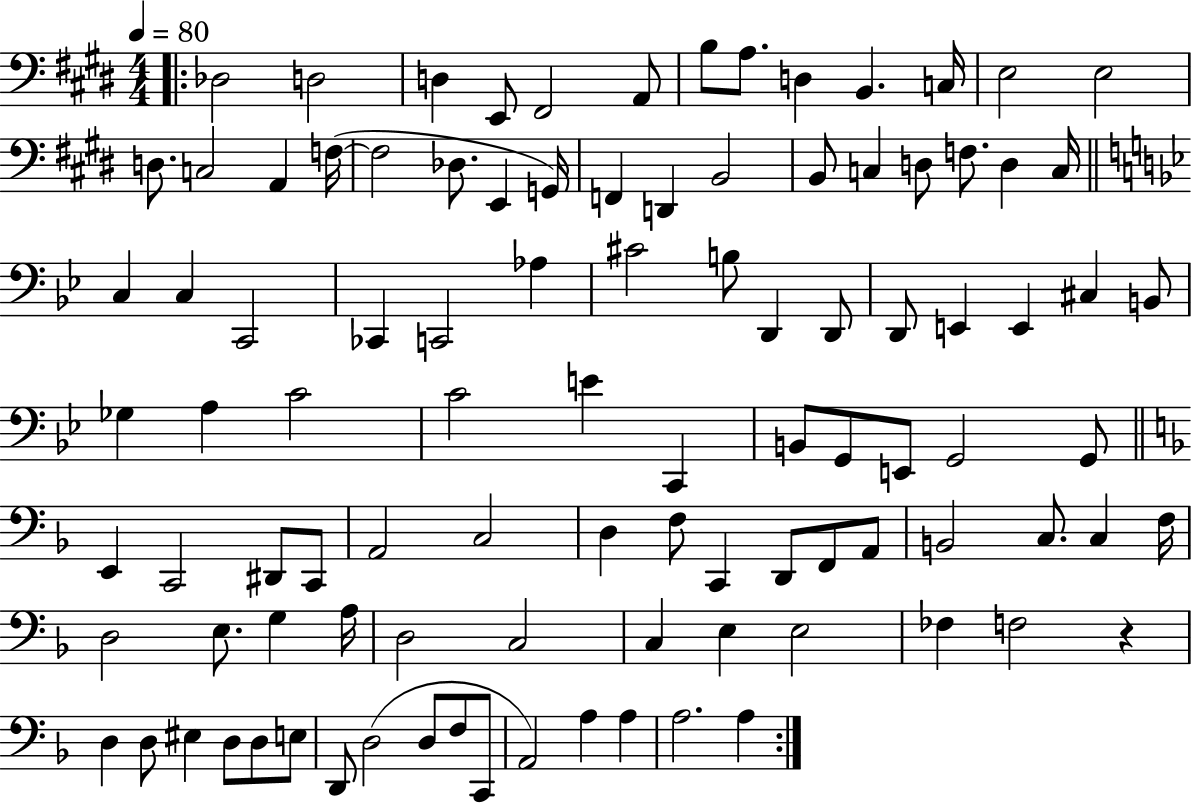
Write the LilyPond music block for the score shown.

{
  \clef bass
  \numericTimeSignature
  \time 4/4
  \key e \major
  \tempo 4 = 80
  \repeat volta 2 { \bar ".|:" des2 d2 | d4 e,8 fis,2 a,8 | b8 a8. d4 b,4. c16 | e2 e2 | \break d8. c2 a,4 f16~( | f2 des8. e,4 g,16) | f,4 d,4 b,2 | b,8 c4 d8 f8. d4 c16 | \break \bar "||" \break \key bes \major c4 c4 c,2 | ces,4 c,2 aes4 | cis'2 b8 d,4 d,8 | d,8 e,4 e,4 cis4 b,8 | \break ges4 a4 c'2 | c'2 e'4 c,4 | b,8 g,8 e,8 g,2 g,8 | \bar "||" \break \key f \major e,4 c,2 dis,8 c,8 | a,2 c2 | d4 f8 c,4 d,8 f,8 a,8 | b,2 c8. c4 f16 | \break d2 e8. g4 a16 | d2 c2 | c4 e4 e2 | fes4 f2 r4 | \break d4 d8 eis4 d8 d8 e8 | d,8 d2( d8 f8 c,8 | a,2) a4 a4 | a2. a4 | \break }
}